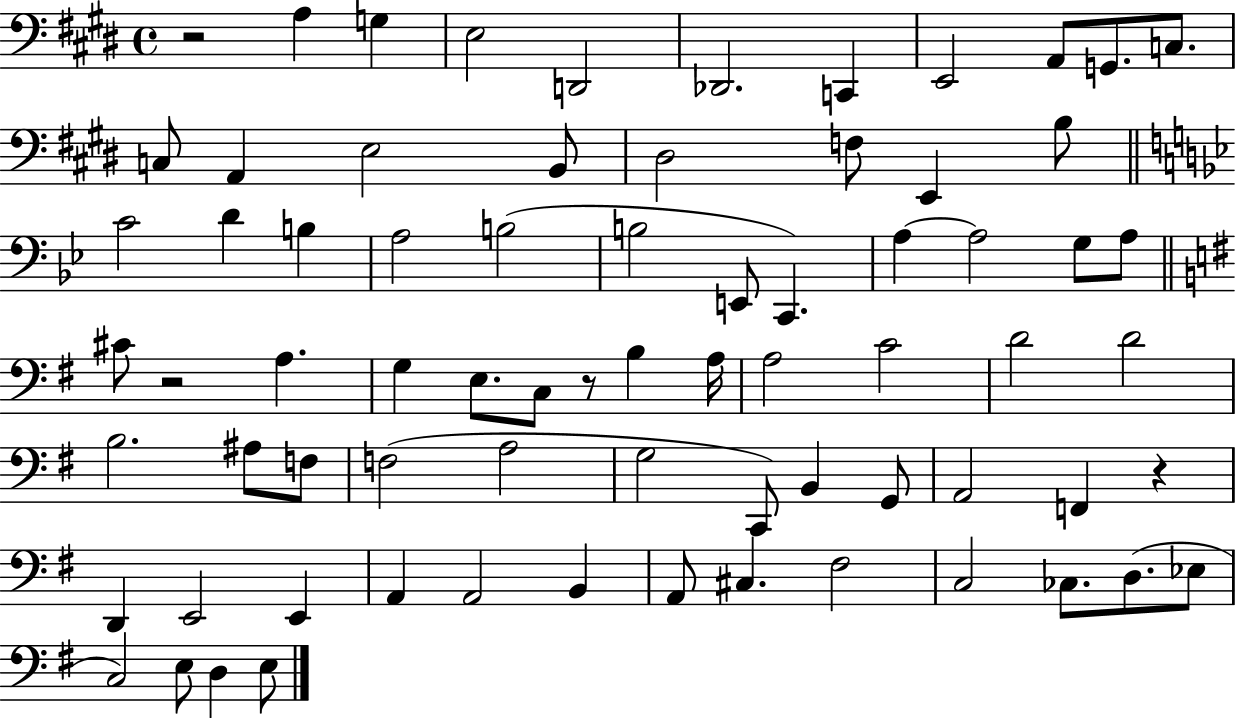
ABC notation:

X:1
T:
M:C
L:1/8
K:E clef=bass
z4 A,2 =G,2 | E,4 =D,,4 | _D,,6 =C,,2 | E,,4 A,, =G,,3/2 =C,3/2 |
=C, A,,2 E,4 B,, | D,4 =F, E,,2 B, ||
K:Bb clef=bass
C4 D2 =B,2 | A,4 (=B,4 | =B,4 =E,, C,,3) | A,2- A,4 G, A, ||
K:Em clef=bass
^C z4 A,3 | G,2 E,3/2 C, z B,2 A,/2 | A,4 C4 | D4 D4 |
B,6 ^A, =F, | (=F,4 A,4 | G,4 C,,) B,,2 G,, | A,,4 =F,,2 z2 |
D,,2 E,,4 E,,2 | A,,2 A,,4 B,,2 | A,, ^C,3 F,4 | C,4 _C,3/2 (D,3/2 _E, |
C,4) E, D,2 E, |]